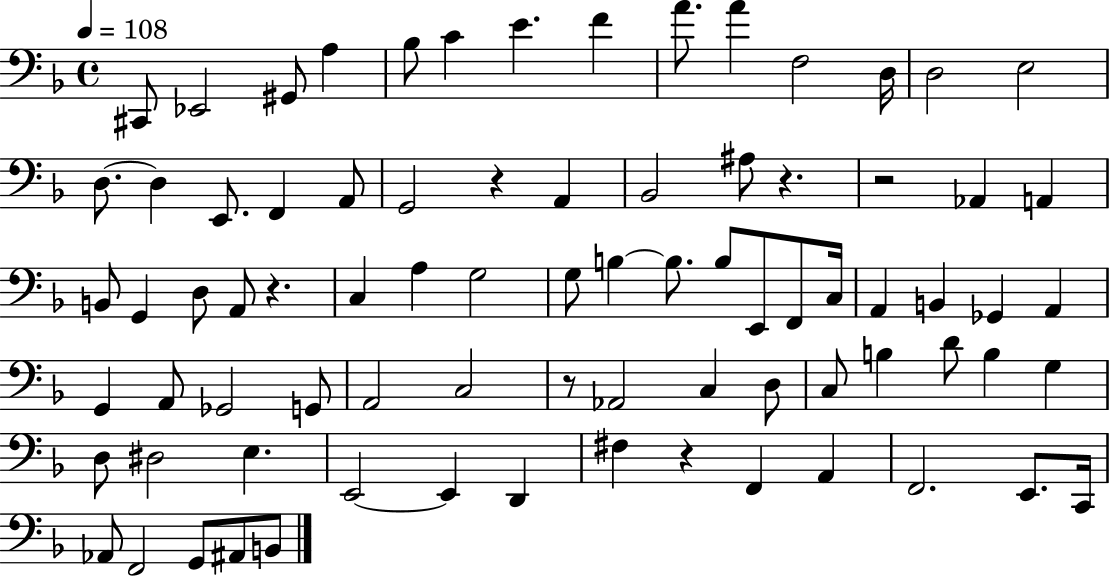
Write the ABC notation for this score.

X:1
T:
M:C
L:1/8
Q:1/4=108
K:F clef=bass
^C,, _E,,4 ^G,, A,2 | B, C2 E3 F2 | A3/2 A2 F,4 D,/2 | D,4 E,4 |
D,3/2- D,2 E,,3/2 F,,2 A,, | G,,4 z2 A,,2 | B,,4 ^A, z3 | z4 _A,,2 =A,,2 |
=B,, G,,2 D, A,, z3 | C,2 A,2 G,4 | G, =B,2- =B,3/2 =B, E,, F,, C,/2 | A,,2 =B,,2 _G,,2 A,,2 |
G,,2 A,, _G,,4 =G,, | A,,4 C,4 | z _A,,4 C,2 D, | C, =B,2 D =B,2 G,2 |
D, ^D,4 E,3 | E,,4- E,,2 D,,2 | ^F,2 z2 =F,,2 A,,2 | F,,6 E,,3/2 C,,/2 |
_A,, F,,4 G,, ^A,, =B,, |]